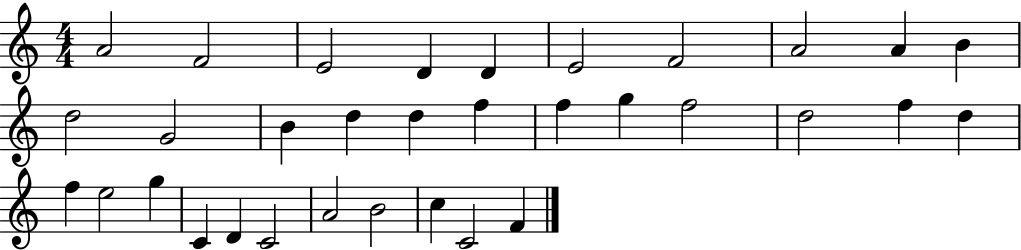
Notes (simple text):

A4/h F4/h E4/h D4/q D4/q E4/h F4/h A4/h A4/q B4/q D5/h G4/h B4/q D5/q D5/q F5/q F5/q G5/q F5/h D5/h F5/q D5/q F5/q E5/h G5/q C4/q D4/q C4/h A4/h B4/h C5/q C4/h F4/q